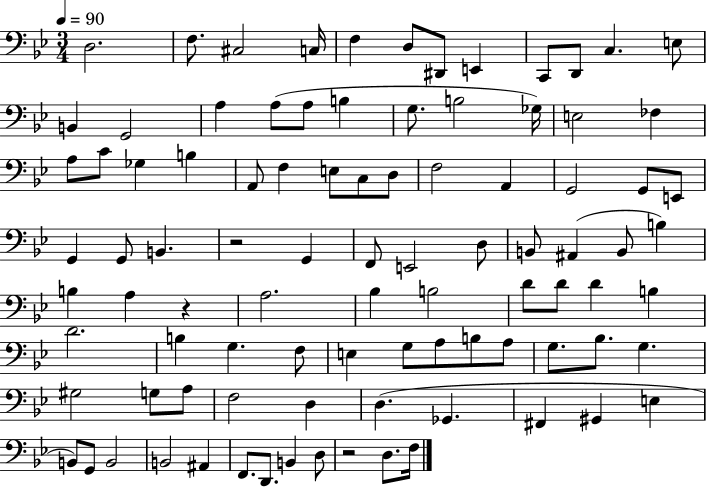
{
  \clef bass
  \numericTimeSignature
  \time 3/4
  \key bes \major
  \tempo 4 = 90
  d2. | f8. cis2 c16 | f4 d8 dis,8 e,4 | c,8 d,8 c4. e8 | \break b,4 g,2 | a4 a8( a8 b4 | g8. b2 ges16) | e2 fes4 | \break a8 c'8 ges4 b4 | a,8 f4 e8 c8 d8 | f2 a,4 | g,2 g,8 e,8 | \break g,4 g,8 b,4. | r2 g,4 | f,8 e,2 d8 | b,8 ais,4( b,8 b4) | \break b4 a4 r4 | a2. | bes4 b2 | d'8 d'8 d'4 b4 | \break d'2. | b4 g4. f8 | e4 g8 a8 b8 a8 | g8. bes8. g4. | \break gis2 g8 a8 | f2 d4 | d4.( ges,4. | fis,4 gis,4 e4 | \break b,8) g,8 b,2 | b,2 ais,4 | f,8. d,8. b,4 d8 | r2 d8. f16 | \break \bar "|."
}